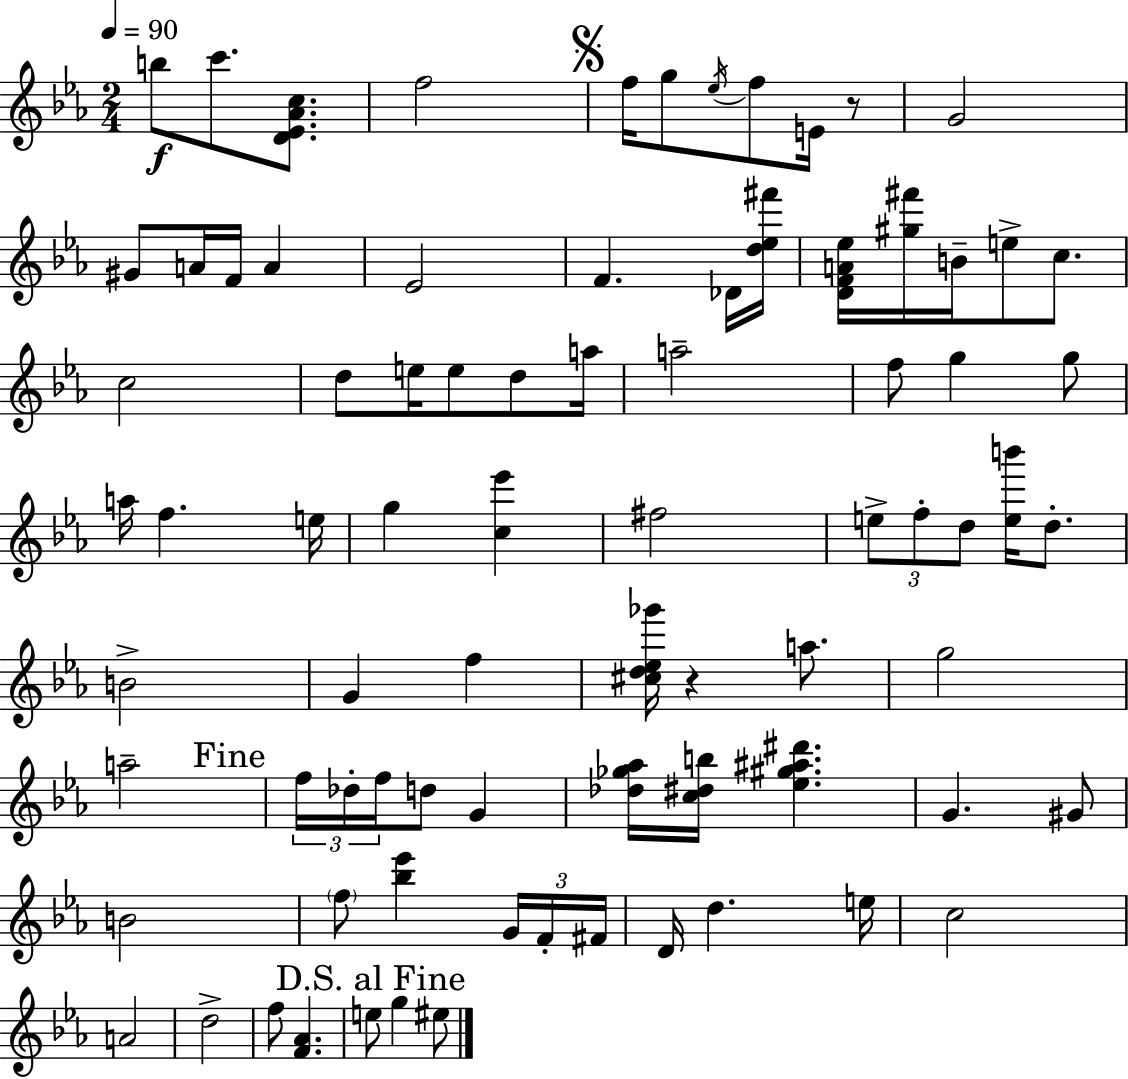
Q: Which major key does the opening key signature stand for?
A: Eb major